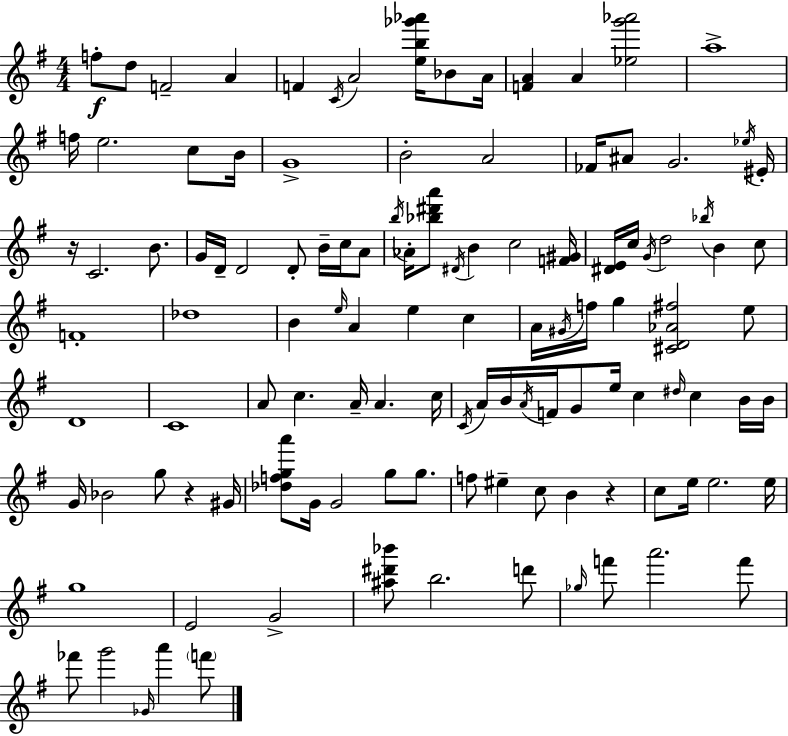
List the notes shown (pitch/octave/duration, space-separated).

F5/e D5/e F4/h A4/q F4/q {C4/s} A4/h [E5,B5,Gb6,Ab6]/s Bb4/e A4/s [F4,A4]/q A4/q [Eb5,G6,Ab6]/h A5/w F5/s E5/h. C5/e B4/s G4/w B4/h A4/h Fb4/s A#4/e G4/h. {Eb5/s} E#4/s R/s C4/h. B4/e. G4/s D4/s D4/h D4/e B4/s C5/s A4/e {B5/s} Ab4/s [Bb5,D#6,A6]/e {D#4/s} B4/q C5/h [F4,G#4]/s [D#4,E4]/s C5/s {G4/s} D5/h {Bb5/s} B4/q C5/e F4/w Db5/w B4/q {E5/s} A4/q E5/q C5/q A4/s {G#4/s} F5/s G5/q [C#4,D4,Ab4,F#5]/h E5/e D4/w C4/w A4/e C5/q. A4/s A4/q. C5/s {C4/s} A4/s B4/s {A4/s} F4/s G4/e E5/s C5/q {D#5/s} C5/q B4/s B4/s G4/s Bb4/h G5/e R/q G#4/s [Db5,F5,G5,A6]/e G4/s G4/h G5/e G5/e. F5/e E#5/q C5/e B4/q R/q C5/e E5/s E5/h. E5/s G5/w E4/h G4/h [A#5,D#6,Bb6]/e B5/h. D6/e {Gb5/s} F6/e A6/h. F6/e Fb6/e G6/h {Gb4/s} A6/q F6/e